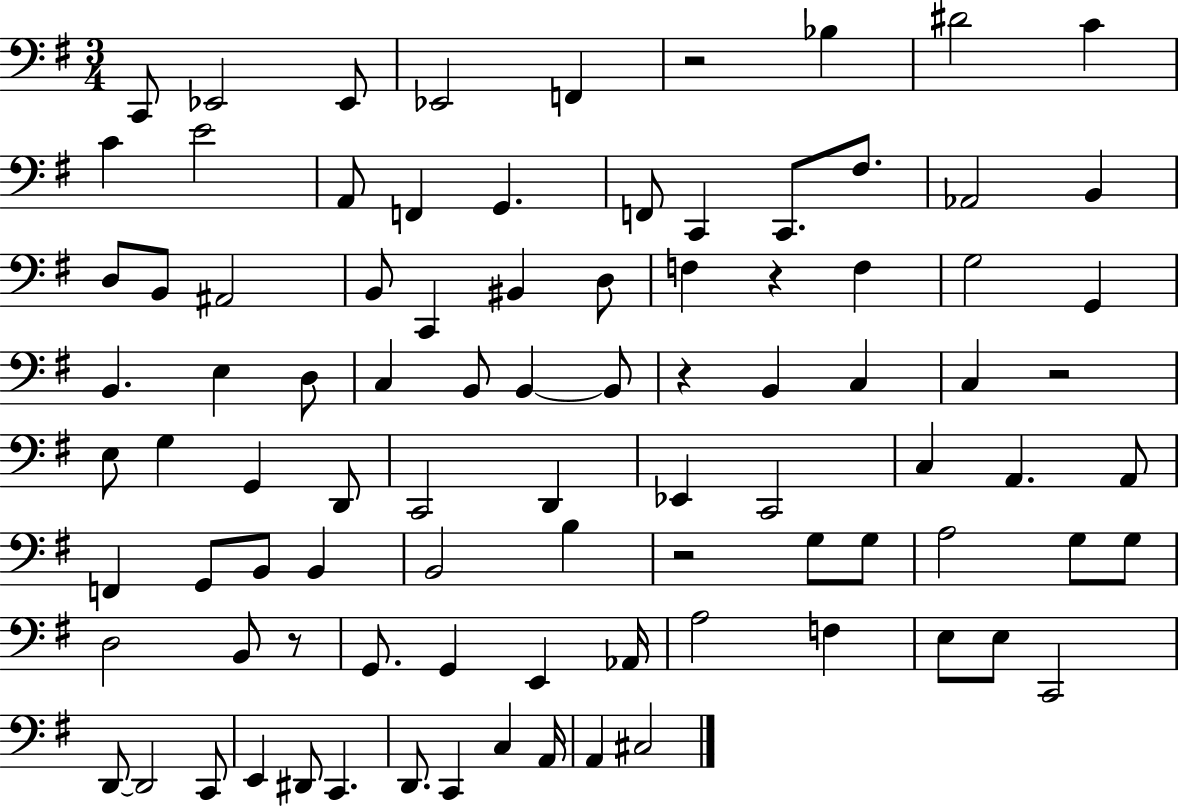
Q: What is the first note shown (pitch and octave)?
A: C2